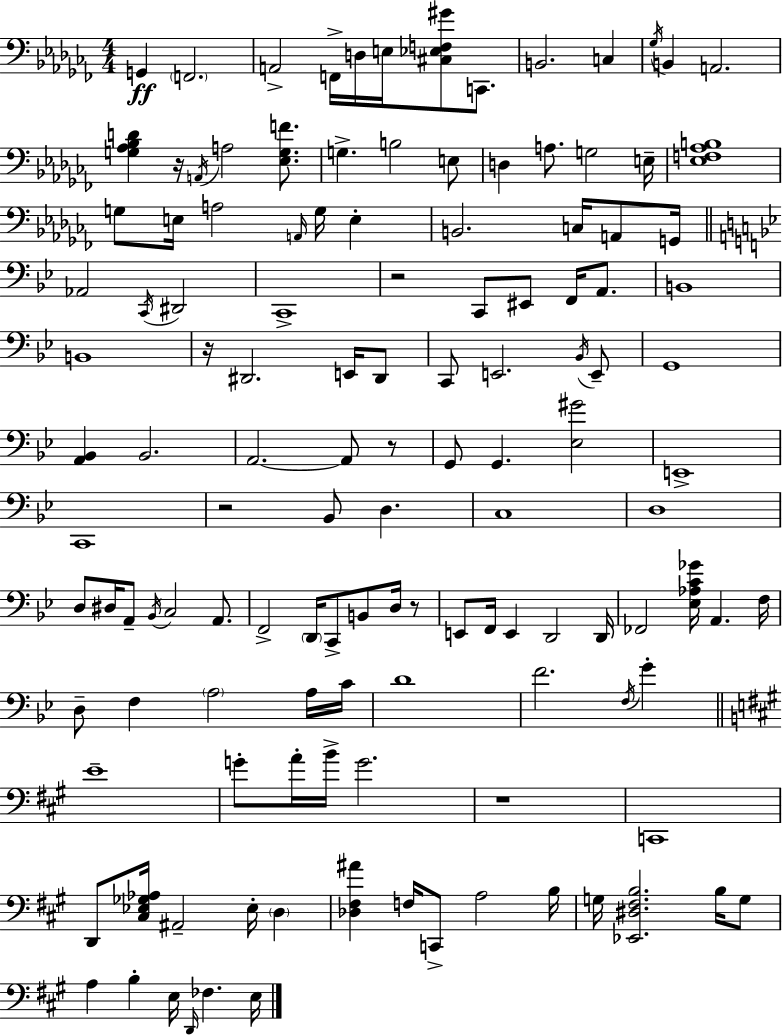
G2/q F2/h. A2/h F2/s D3/s E3/s [C#3,Eb3,F3,G#4]/e C2/e. B2/h. C3/q {Gb3/s} B2/q A2/h. [G3,Ab3,Bb3,D4]/q R/s {A2/s} A3/h [Eb3,G3,F4]/e. G3/q. B3/h E3/e D3/q A3/e. G3/h E3/s [Eb3,F3,Ab3,B3]/w G3/e E3/s A3/h {A2/s} G3/s E3/q B2/h. C3/s A2/e G2/s Ab2/h {C2/s} D#2/h C2/w R/h C2/e E#2/e F2/s A2/e. B2/w B2/w R/s D#2/h. E2/s D#2/e C2/e E2/h. {Bb2/s} E2/e G2/w [A2,Bb2]/q Bb2/h. A2/h. A2/e R/e G2/e G2/q. [Eb3,G#4]/h E2/w C2/w R/h Bb2/e D3/q. C3/w D3/w D3/e D#3/s A2/e {Bb2/s} C3/h A2/e. F2/h D2/s C2/e B2/e D3/s R/e E2/e F2/s E2/q D2/h D2/s Fb2/h [Eb3,Ab3,C4,Gb4]/s A2/q. F3/s D3/e F3/q A3/h A3/s C4/s D4/w F4/h. {F3/s} G4/q E4/w G4/e A4/s B4/s G4/h. R/w C2/w D2/e [C#3,Eb3,Gb3,Ab3]/s A#2/h Eb3/s D3/q [Db3,F#3,A#4]/q F3/s C2/e A3/h B3/s G3/s [Eb2,D#3,F#3,B3]/h. B3/s G3/e A3/q B3/q E3/s {D2/s} Fb3/q. E3/s